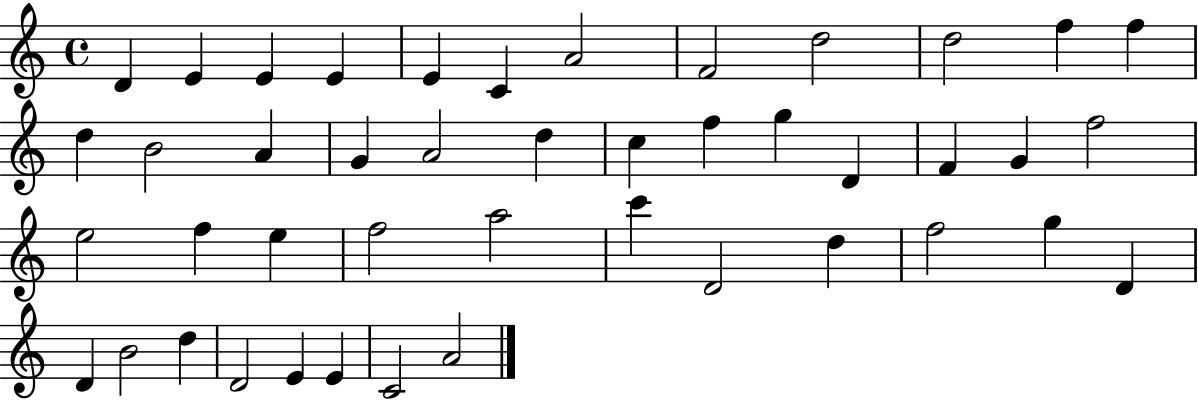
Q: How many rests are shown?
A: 0